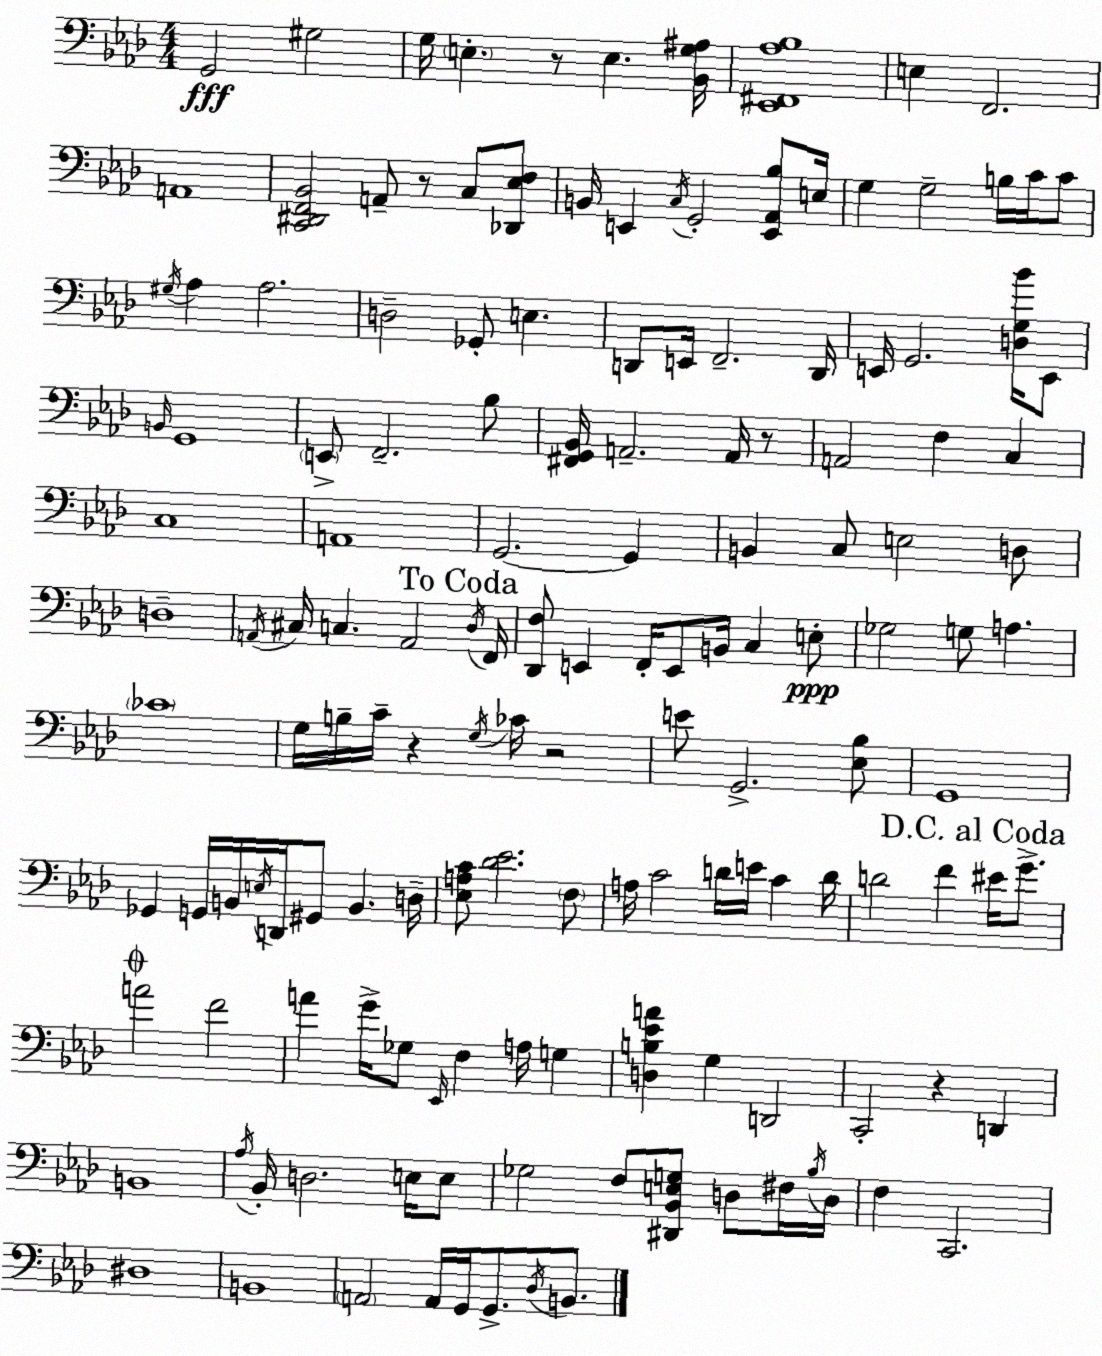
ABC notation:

X:1
T:
M:4/4
L:1/8
K:Ab clef=bass
!fff!G,,4 ^G,4 | G,/2 .=E,3 z =E,3 [B,,G,^A,]/2 | [E,,^F,,A,B,]8 | =E,2 F,,6 |
=A,,8 | [C,,^D,,F,,B,,]4 !tenuto!=A,, z C, [_D,,E,F,] | =B,,/2 =E,,2 {/C,/2} .G,,4 [=E,,A,,_B,] =E,/2 | G,2 !tenuto!G,4 =B,/2 C/2 C |
{/^G,/2} A,2 A,6 | !tenuto!=D,4 ._G,, =E,3 | =D,, =E,,/2 !tenuto!F,,6 =D,,/2 | =E,,/2 G,,6 [=D,G,B]/2 =E,, |
{=B,,/2} G,,8 | !accent!=E,, !tenuto!F,,6 B, | [^F,,G,,B,,]/2 !tenuto!=A,,6 =A,,/2 z | =A,,4 F,2 C,2 |
C,8 | =A,,8 | G,,6- G,,2 | =B,,2 C, =E,4 =D, |
!tenuto!=D,8 | {/=A,,/2} ^C,/2 =C,3 =A,,4 {/D,/2} F,,/2 "^To Coda"| [D,,F,] =E,,2 .F,,/2 =E,, =B,,/2 C,2 !ppp!.=E, | _G,4 =G, =A,3 |
_C8 | G,/2 !tenuto!=B,/2 !tenuto!C/2 z2 {/G,/2} _C/2 z4 | =E !accent!G,,6 [_E,B,] | G,,8 |
_G,,2 =G,,/2 =B,,/2 {/=E,/2} =D,,/2 ^G,, =B,,3 !tenuto!=D,/2 | [E,=A,C] [DE]6 F, | =A,/2 C4 =D/2 =E/2 C2 =D/2 | =D4 F2 ^E/2 !accent!G3/2 "^D.C. al Coda"|
!coda!=A4 F4 | =A2 !accent!G/2 _G, {E,,/2} F,2 =A,/2 =G,2 | [=D,=B,E=A]2 G,2 =D,,4 | .C,,4 z2 =D,,2 |
=B,,8 | {/A,/2} .B,,/2 =D,6 =E,/2 =E, | _G,4 F, [^D,,B,,=E,=G,] =D, ^F,/2 {/B,/2} =D,/2 | F,2 C,,6 |
^D,8 | =B,,8 | =A,,4 =A,,/2 G,,/2 !accent!G,,3/2 {/D,/2} =B,,3/2 |]